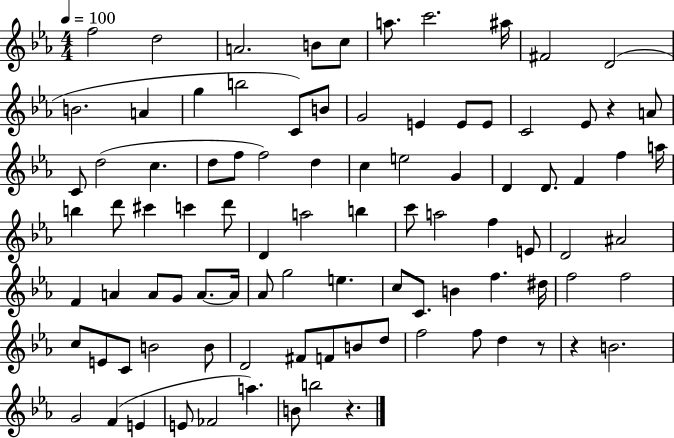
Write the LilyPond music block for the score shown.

{
  \clef treble
  \numericTimeSignature
  \time 4/4
  \key ees \major
  \tempo 4 = 100
  f''2 d''2 | a'2. b'8 c''8 | a''8. c'''2. ais''16 | fis'2 d'2( | \break b'2. a'4 | g''4 b''2 c'8) b'8 | g'2 e'4 e'8 e'8 | c'2 ees'8 r4 a'8 | \break c'8 d''2( c''4. | d''8 f''8 f''2) d''4 | c''4 e''2 g'4 | d'4 d'8. f'4 f''4 a''16 | \break b''4 d'''8 cis'''4 c'''4 d'''8 | d'4 a''2 b''4 | c'''8 a''2 f''4 e'8 | d'2 ais'2 | \break f'4 a'4 a'8 g'8 a'8.~ a'16 | aes'8 g''2 e''4. | c''8 c'8. b'4 f''4. dis''16 | f''2 f''2 | \break c''8 e'8 c'8 b'2 b'8 | d'2 fis'8 f'8 b'8 d''8 | f''2 f''8 d''4 r8 | r4 b'2. | \break g'2 f'4( e'4 | e'8 fes'2 a''4.) | b'8 b''2 r4. | \bar "|."
}